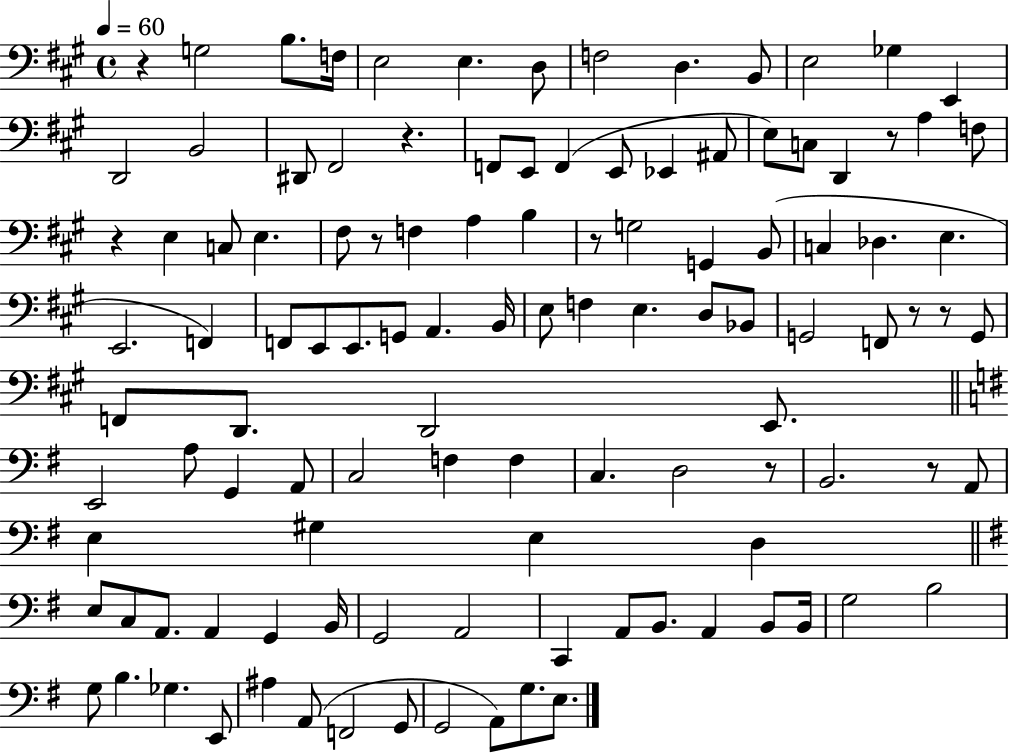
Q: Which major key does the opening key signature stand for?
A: A major